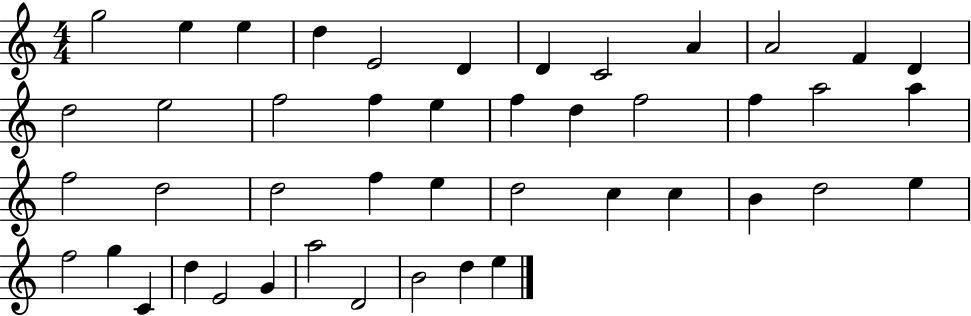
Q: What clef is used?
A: treble